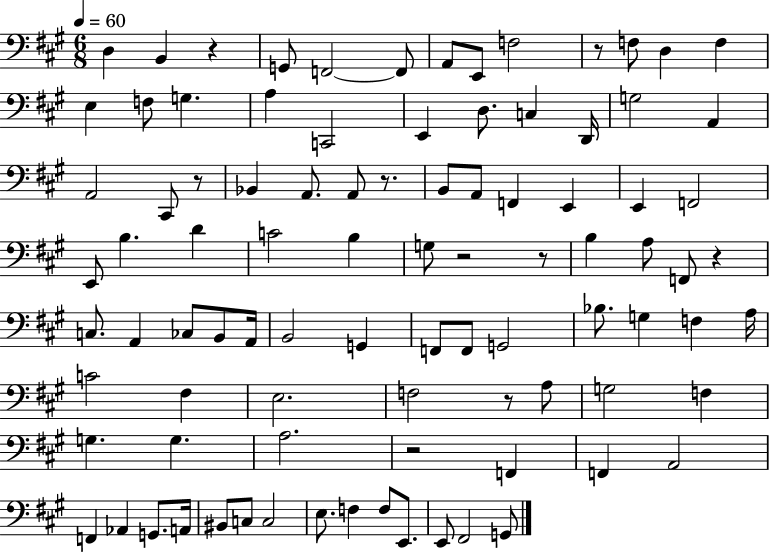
D3/q B2/q R/q G2/e F2/h F2/e A2/e E2/e F3/h R/e F3/e D3/q F3/q E3/q F3/e G3/q. A3/q C2/h E2/q D3/e. C3/q D2/s G3/h A2/q A2/h C#2/e R/e Bb2/q A2/e. A2/e R/e. B2/e A2/e F2/q E2/q E2/q F2/h E2/e B3/q. D4/q C4/h B3/q G3/e R/h R/e B3/q A3/e F2/e R/q C3/e. A2/q Cb3/e B2/e A2/s B2/h G2/q F2/e F2/e G2/h Bb3/e. G3/q F3/q A3/s C4/h F#3/q E3/h. F3/h R/e A3/e G3/h F3/q G3/q. G3/q. A3/h. R/h F2/q F2/q A2/h F2/q Ab2/q G2/e. A2/s B#2/e C3/e C3/h E3/e. F3/q F3/e E2/e. E2/e F#2/h G2/e